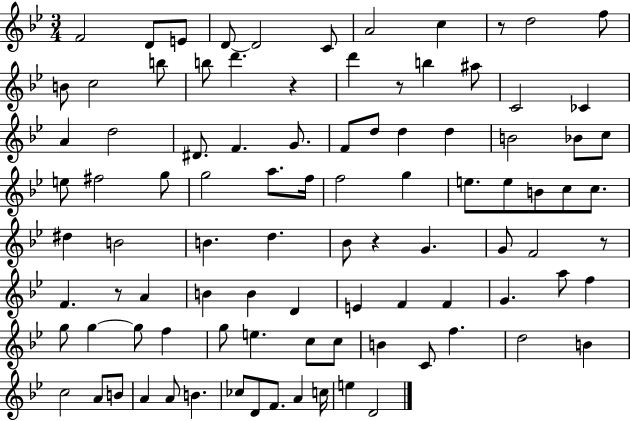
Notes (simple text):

F4/h D4/e E4/e D4/e D4/h C4/e A4/h C5/q R/e D5/h F5/e B4/e C5/h B5/e B5/e D6/q. R/q D6/q R/e B5/q A#5/e C4/h Cb4/q A4/q D5/h D#4/e. F4/q. G4/e. F4/e D5/e D5/q D5/q B4/h Bb4/e C5/e E5/e F#5/h G5/e G5/h A5/e. F5/s F5/h G5/q E5/e. E5/e B4/e C5/e C5/e. D#5/q B4/h B4/q. D5/q. Bb4/e R/q G4/q. G4/e F4/h R/e F4/q. R/e A4/q B4/q B4/q D4/q E4/q F4/q F4/q G4/q. A5/e F5/q G5/e G5/q G5/e F5/q G5/e E5/q. C5/e C5/e B4/q C4/e F5/q. D5/h B4/q C5/h A4/e B4/e A4/q A4/e B4/q. Cb5/e D4/e F4/e. A4/q C5/s E5/q D4/h